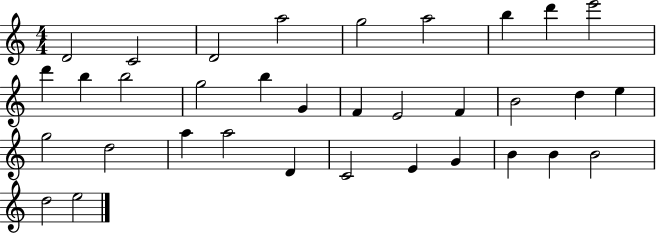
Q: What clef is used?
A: treble